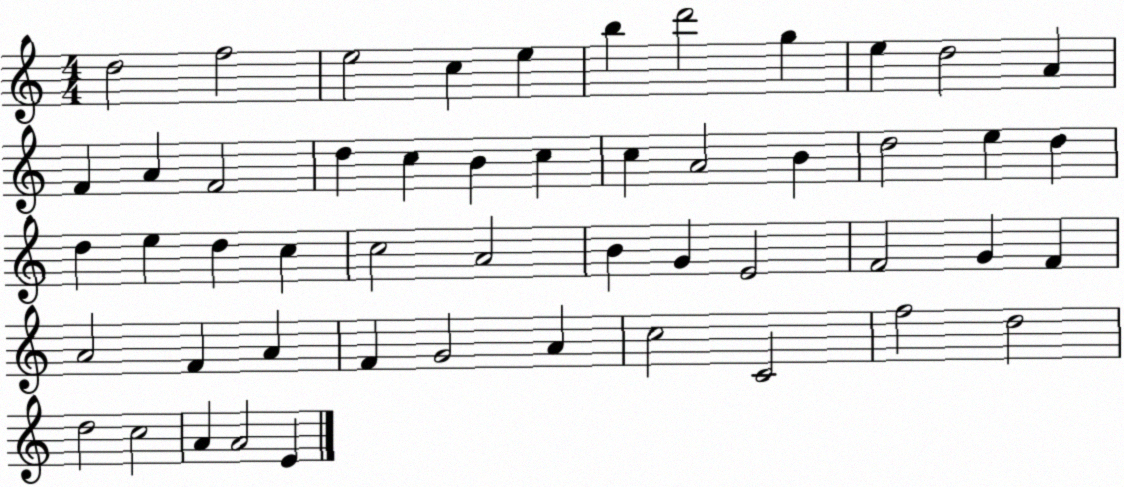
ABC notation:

X:1
T:
M:4/4
L:1/8
K:C
d4 f4 | e4 c2 e2 | b2 d'4 g2 | e2 d4 A2 |
F2 A2 F4 | d2 c2 B2 c2 | c2 A4 B2 | d4 e2 d2 |
d2 e2 d2 c2 | c4 A4 | B2 G2 E4 | F4 G2 F2 |
A4 F2 A2 | F2 G4 A2 | c4 C4 | f4 d4 |
d4 c4 | A2 A4 E2 |]